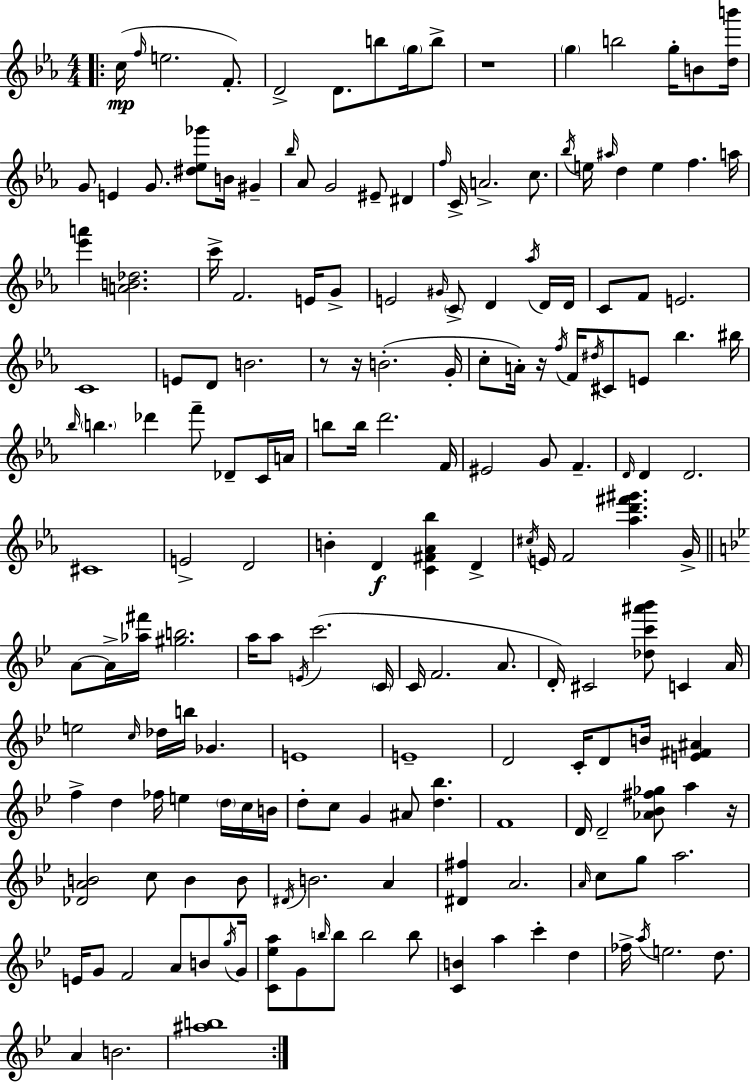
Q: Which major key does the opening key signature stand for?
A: Eb major